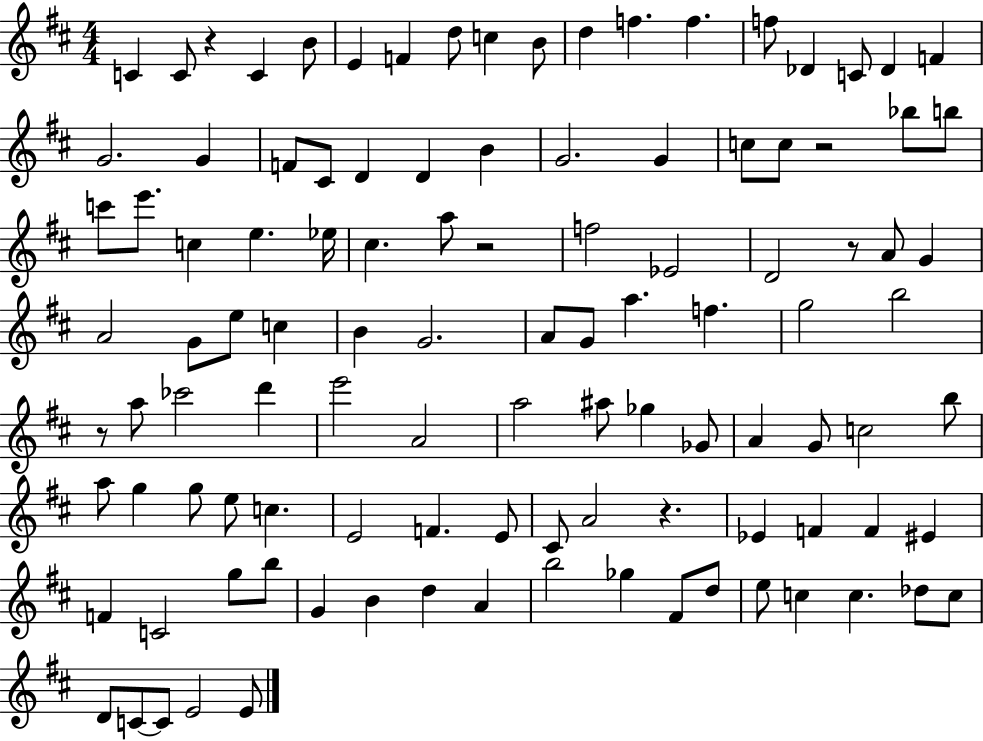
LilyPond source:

{
  \clef treble
  \numericTimeSignature
  \time 4/4
  \key d \major
  c'4 c'8 r4 c'4 b'8 | e'4 f'4 d''8 c''4 b'8 | d''4 f''4. f''4. | f''8 des'4 c'8 des'4 f'4 | \break g'2. g'4 | f'8 cis'8 d'4 d'4 b'4 | g'2. g'4 | c''8 c''8 r2 bes''8 b''8 | \break c'''8 e'''8. c''4 e''4. ees''16 | cis''4. a''8 r2 | f''2 ees'2 | d'2 r8 a'8 g'4 | \break a'2 g'8 e''8 c''4 | b'4 g'2. | a'8 g'8 a''4. f''4. | g''2 b''2 | \break r8 a''8 ces'''2 d'''4 | e'''2 a'2 | a''2 ais''8 ges''4 ges'8 | a'4 g'8 c''2 b''8 | \break a''8 g''4 g''8 e''8 c''4. | e'2 f'4. e'8 | cis'8 a'2 r4. | ees'4 f'4 f'4 eis'4 | \break f'4 c'2 g''8 b''8 | g'4 b'4 d''4 a'4 | b''2 ges''4 fis'8 d''8 | e''8 c''4 c''4. des''8 c''8 | \break d'8 c'8~ c'8 e'2 e'8 | \bar "|."
}